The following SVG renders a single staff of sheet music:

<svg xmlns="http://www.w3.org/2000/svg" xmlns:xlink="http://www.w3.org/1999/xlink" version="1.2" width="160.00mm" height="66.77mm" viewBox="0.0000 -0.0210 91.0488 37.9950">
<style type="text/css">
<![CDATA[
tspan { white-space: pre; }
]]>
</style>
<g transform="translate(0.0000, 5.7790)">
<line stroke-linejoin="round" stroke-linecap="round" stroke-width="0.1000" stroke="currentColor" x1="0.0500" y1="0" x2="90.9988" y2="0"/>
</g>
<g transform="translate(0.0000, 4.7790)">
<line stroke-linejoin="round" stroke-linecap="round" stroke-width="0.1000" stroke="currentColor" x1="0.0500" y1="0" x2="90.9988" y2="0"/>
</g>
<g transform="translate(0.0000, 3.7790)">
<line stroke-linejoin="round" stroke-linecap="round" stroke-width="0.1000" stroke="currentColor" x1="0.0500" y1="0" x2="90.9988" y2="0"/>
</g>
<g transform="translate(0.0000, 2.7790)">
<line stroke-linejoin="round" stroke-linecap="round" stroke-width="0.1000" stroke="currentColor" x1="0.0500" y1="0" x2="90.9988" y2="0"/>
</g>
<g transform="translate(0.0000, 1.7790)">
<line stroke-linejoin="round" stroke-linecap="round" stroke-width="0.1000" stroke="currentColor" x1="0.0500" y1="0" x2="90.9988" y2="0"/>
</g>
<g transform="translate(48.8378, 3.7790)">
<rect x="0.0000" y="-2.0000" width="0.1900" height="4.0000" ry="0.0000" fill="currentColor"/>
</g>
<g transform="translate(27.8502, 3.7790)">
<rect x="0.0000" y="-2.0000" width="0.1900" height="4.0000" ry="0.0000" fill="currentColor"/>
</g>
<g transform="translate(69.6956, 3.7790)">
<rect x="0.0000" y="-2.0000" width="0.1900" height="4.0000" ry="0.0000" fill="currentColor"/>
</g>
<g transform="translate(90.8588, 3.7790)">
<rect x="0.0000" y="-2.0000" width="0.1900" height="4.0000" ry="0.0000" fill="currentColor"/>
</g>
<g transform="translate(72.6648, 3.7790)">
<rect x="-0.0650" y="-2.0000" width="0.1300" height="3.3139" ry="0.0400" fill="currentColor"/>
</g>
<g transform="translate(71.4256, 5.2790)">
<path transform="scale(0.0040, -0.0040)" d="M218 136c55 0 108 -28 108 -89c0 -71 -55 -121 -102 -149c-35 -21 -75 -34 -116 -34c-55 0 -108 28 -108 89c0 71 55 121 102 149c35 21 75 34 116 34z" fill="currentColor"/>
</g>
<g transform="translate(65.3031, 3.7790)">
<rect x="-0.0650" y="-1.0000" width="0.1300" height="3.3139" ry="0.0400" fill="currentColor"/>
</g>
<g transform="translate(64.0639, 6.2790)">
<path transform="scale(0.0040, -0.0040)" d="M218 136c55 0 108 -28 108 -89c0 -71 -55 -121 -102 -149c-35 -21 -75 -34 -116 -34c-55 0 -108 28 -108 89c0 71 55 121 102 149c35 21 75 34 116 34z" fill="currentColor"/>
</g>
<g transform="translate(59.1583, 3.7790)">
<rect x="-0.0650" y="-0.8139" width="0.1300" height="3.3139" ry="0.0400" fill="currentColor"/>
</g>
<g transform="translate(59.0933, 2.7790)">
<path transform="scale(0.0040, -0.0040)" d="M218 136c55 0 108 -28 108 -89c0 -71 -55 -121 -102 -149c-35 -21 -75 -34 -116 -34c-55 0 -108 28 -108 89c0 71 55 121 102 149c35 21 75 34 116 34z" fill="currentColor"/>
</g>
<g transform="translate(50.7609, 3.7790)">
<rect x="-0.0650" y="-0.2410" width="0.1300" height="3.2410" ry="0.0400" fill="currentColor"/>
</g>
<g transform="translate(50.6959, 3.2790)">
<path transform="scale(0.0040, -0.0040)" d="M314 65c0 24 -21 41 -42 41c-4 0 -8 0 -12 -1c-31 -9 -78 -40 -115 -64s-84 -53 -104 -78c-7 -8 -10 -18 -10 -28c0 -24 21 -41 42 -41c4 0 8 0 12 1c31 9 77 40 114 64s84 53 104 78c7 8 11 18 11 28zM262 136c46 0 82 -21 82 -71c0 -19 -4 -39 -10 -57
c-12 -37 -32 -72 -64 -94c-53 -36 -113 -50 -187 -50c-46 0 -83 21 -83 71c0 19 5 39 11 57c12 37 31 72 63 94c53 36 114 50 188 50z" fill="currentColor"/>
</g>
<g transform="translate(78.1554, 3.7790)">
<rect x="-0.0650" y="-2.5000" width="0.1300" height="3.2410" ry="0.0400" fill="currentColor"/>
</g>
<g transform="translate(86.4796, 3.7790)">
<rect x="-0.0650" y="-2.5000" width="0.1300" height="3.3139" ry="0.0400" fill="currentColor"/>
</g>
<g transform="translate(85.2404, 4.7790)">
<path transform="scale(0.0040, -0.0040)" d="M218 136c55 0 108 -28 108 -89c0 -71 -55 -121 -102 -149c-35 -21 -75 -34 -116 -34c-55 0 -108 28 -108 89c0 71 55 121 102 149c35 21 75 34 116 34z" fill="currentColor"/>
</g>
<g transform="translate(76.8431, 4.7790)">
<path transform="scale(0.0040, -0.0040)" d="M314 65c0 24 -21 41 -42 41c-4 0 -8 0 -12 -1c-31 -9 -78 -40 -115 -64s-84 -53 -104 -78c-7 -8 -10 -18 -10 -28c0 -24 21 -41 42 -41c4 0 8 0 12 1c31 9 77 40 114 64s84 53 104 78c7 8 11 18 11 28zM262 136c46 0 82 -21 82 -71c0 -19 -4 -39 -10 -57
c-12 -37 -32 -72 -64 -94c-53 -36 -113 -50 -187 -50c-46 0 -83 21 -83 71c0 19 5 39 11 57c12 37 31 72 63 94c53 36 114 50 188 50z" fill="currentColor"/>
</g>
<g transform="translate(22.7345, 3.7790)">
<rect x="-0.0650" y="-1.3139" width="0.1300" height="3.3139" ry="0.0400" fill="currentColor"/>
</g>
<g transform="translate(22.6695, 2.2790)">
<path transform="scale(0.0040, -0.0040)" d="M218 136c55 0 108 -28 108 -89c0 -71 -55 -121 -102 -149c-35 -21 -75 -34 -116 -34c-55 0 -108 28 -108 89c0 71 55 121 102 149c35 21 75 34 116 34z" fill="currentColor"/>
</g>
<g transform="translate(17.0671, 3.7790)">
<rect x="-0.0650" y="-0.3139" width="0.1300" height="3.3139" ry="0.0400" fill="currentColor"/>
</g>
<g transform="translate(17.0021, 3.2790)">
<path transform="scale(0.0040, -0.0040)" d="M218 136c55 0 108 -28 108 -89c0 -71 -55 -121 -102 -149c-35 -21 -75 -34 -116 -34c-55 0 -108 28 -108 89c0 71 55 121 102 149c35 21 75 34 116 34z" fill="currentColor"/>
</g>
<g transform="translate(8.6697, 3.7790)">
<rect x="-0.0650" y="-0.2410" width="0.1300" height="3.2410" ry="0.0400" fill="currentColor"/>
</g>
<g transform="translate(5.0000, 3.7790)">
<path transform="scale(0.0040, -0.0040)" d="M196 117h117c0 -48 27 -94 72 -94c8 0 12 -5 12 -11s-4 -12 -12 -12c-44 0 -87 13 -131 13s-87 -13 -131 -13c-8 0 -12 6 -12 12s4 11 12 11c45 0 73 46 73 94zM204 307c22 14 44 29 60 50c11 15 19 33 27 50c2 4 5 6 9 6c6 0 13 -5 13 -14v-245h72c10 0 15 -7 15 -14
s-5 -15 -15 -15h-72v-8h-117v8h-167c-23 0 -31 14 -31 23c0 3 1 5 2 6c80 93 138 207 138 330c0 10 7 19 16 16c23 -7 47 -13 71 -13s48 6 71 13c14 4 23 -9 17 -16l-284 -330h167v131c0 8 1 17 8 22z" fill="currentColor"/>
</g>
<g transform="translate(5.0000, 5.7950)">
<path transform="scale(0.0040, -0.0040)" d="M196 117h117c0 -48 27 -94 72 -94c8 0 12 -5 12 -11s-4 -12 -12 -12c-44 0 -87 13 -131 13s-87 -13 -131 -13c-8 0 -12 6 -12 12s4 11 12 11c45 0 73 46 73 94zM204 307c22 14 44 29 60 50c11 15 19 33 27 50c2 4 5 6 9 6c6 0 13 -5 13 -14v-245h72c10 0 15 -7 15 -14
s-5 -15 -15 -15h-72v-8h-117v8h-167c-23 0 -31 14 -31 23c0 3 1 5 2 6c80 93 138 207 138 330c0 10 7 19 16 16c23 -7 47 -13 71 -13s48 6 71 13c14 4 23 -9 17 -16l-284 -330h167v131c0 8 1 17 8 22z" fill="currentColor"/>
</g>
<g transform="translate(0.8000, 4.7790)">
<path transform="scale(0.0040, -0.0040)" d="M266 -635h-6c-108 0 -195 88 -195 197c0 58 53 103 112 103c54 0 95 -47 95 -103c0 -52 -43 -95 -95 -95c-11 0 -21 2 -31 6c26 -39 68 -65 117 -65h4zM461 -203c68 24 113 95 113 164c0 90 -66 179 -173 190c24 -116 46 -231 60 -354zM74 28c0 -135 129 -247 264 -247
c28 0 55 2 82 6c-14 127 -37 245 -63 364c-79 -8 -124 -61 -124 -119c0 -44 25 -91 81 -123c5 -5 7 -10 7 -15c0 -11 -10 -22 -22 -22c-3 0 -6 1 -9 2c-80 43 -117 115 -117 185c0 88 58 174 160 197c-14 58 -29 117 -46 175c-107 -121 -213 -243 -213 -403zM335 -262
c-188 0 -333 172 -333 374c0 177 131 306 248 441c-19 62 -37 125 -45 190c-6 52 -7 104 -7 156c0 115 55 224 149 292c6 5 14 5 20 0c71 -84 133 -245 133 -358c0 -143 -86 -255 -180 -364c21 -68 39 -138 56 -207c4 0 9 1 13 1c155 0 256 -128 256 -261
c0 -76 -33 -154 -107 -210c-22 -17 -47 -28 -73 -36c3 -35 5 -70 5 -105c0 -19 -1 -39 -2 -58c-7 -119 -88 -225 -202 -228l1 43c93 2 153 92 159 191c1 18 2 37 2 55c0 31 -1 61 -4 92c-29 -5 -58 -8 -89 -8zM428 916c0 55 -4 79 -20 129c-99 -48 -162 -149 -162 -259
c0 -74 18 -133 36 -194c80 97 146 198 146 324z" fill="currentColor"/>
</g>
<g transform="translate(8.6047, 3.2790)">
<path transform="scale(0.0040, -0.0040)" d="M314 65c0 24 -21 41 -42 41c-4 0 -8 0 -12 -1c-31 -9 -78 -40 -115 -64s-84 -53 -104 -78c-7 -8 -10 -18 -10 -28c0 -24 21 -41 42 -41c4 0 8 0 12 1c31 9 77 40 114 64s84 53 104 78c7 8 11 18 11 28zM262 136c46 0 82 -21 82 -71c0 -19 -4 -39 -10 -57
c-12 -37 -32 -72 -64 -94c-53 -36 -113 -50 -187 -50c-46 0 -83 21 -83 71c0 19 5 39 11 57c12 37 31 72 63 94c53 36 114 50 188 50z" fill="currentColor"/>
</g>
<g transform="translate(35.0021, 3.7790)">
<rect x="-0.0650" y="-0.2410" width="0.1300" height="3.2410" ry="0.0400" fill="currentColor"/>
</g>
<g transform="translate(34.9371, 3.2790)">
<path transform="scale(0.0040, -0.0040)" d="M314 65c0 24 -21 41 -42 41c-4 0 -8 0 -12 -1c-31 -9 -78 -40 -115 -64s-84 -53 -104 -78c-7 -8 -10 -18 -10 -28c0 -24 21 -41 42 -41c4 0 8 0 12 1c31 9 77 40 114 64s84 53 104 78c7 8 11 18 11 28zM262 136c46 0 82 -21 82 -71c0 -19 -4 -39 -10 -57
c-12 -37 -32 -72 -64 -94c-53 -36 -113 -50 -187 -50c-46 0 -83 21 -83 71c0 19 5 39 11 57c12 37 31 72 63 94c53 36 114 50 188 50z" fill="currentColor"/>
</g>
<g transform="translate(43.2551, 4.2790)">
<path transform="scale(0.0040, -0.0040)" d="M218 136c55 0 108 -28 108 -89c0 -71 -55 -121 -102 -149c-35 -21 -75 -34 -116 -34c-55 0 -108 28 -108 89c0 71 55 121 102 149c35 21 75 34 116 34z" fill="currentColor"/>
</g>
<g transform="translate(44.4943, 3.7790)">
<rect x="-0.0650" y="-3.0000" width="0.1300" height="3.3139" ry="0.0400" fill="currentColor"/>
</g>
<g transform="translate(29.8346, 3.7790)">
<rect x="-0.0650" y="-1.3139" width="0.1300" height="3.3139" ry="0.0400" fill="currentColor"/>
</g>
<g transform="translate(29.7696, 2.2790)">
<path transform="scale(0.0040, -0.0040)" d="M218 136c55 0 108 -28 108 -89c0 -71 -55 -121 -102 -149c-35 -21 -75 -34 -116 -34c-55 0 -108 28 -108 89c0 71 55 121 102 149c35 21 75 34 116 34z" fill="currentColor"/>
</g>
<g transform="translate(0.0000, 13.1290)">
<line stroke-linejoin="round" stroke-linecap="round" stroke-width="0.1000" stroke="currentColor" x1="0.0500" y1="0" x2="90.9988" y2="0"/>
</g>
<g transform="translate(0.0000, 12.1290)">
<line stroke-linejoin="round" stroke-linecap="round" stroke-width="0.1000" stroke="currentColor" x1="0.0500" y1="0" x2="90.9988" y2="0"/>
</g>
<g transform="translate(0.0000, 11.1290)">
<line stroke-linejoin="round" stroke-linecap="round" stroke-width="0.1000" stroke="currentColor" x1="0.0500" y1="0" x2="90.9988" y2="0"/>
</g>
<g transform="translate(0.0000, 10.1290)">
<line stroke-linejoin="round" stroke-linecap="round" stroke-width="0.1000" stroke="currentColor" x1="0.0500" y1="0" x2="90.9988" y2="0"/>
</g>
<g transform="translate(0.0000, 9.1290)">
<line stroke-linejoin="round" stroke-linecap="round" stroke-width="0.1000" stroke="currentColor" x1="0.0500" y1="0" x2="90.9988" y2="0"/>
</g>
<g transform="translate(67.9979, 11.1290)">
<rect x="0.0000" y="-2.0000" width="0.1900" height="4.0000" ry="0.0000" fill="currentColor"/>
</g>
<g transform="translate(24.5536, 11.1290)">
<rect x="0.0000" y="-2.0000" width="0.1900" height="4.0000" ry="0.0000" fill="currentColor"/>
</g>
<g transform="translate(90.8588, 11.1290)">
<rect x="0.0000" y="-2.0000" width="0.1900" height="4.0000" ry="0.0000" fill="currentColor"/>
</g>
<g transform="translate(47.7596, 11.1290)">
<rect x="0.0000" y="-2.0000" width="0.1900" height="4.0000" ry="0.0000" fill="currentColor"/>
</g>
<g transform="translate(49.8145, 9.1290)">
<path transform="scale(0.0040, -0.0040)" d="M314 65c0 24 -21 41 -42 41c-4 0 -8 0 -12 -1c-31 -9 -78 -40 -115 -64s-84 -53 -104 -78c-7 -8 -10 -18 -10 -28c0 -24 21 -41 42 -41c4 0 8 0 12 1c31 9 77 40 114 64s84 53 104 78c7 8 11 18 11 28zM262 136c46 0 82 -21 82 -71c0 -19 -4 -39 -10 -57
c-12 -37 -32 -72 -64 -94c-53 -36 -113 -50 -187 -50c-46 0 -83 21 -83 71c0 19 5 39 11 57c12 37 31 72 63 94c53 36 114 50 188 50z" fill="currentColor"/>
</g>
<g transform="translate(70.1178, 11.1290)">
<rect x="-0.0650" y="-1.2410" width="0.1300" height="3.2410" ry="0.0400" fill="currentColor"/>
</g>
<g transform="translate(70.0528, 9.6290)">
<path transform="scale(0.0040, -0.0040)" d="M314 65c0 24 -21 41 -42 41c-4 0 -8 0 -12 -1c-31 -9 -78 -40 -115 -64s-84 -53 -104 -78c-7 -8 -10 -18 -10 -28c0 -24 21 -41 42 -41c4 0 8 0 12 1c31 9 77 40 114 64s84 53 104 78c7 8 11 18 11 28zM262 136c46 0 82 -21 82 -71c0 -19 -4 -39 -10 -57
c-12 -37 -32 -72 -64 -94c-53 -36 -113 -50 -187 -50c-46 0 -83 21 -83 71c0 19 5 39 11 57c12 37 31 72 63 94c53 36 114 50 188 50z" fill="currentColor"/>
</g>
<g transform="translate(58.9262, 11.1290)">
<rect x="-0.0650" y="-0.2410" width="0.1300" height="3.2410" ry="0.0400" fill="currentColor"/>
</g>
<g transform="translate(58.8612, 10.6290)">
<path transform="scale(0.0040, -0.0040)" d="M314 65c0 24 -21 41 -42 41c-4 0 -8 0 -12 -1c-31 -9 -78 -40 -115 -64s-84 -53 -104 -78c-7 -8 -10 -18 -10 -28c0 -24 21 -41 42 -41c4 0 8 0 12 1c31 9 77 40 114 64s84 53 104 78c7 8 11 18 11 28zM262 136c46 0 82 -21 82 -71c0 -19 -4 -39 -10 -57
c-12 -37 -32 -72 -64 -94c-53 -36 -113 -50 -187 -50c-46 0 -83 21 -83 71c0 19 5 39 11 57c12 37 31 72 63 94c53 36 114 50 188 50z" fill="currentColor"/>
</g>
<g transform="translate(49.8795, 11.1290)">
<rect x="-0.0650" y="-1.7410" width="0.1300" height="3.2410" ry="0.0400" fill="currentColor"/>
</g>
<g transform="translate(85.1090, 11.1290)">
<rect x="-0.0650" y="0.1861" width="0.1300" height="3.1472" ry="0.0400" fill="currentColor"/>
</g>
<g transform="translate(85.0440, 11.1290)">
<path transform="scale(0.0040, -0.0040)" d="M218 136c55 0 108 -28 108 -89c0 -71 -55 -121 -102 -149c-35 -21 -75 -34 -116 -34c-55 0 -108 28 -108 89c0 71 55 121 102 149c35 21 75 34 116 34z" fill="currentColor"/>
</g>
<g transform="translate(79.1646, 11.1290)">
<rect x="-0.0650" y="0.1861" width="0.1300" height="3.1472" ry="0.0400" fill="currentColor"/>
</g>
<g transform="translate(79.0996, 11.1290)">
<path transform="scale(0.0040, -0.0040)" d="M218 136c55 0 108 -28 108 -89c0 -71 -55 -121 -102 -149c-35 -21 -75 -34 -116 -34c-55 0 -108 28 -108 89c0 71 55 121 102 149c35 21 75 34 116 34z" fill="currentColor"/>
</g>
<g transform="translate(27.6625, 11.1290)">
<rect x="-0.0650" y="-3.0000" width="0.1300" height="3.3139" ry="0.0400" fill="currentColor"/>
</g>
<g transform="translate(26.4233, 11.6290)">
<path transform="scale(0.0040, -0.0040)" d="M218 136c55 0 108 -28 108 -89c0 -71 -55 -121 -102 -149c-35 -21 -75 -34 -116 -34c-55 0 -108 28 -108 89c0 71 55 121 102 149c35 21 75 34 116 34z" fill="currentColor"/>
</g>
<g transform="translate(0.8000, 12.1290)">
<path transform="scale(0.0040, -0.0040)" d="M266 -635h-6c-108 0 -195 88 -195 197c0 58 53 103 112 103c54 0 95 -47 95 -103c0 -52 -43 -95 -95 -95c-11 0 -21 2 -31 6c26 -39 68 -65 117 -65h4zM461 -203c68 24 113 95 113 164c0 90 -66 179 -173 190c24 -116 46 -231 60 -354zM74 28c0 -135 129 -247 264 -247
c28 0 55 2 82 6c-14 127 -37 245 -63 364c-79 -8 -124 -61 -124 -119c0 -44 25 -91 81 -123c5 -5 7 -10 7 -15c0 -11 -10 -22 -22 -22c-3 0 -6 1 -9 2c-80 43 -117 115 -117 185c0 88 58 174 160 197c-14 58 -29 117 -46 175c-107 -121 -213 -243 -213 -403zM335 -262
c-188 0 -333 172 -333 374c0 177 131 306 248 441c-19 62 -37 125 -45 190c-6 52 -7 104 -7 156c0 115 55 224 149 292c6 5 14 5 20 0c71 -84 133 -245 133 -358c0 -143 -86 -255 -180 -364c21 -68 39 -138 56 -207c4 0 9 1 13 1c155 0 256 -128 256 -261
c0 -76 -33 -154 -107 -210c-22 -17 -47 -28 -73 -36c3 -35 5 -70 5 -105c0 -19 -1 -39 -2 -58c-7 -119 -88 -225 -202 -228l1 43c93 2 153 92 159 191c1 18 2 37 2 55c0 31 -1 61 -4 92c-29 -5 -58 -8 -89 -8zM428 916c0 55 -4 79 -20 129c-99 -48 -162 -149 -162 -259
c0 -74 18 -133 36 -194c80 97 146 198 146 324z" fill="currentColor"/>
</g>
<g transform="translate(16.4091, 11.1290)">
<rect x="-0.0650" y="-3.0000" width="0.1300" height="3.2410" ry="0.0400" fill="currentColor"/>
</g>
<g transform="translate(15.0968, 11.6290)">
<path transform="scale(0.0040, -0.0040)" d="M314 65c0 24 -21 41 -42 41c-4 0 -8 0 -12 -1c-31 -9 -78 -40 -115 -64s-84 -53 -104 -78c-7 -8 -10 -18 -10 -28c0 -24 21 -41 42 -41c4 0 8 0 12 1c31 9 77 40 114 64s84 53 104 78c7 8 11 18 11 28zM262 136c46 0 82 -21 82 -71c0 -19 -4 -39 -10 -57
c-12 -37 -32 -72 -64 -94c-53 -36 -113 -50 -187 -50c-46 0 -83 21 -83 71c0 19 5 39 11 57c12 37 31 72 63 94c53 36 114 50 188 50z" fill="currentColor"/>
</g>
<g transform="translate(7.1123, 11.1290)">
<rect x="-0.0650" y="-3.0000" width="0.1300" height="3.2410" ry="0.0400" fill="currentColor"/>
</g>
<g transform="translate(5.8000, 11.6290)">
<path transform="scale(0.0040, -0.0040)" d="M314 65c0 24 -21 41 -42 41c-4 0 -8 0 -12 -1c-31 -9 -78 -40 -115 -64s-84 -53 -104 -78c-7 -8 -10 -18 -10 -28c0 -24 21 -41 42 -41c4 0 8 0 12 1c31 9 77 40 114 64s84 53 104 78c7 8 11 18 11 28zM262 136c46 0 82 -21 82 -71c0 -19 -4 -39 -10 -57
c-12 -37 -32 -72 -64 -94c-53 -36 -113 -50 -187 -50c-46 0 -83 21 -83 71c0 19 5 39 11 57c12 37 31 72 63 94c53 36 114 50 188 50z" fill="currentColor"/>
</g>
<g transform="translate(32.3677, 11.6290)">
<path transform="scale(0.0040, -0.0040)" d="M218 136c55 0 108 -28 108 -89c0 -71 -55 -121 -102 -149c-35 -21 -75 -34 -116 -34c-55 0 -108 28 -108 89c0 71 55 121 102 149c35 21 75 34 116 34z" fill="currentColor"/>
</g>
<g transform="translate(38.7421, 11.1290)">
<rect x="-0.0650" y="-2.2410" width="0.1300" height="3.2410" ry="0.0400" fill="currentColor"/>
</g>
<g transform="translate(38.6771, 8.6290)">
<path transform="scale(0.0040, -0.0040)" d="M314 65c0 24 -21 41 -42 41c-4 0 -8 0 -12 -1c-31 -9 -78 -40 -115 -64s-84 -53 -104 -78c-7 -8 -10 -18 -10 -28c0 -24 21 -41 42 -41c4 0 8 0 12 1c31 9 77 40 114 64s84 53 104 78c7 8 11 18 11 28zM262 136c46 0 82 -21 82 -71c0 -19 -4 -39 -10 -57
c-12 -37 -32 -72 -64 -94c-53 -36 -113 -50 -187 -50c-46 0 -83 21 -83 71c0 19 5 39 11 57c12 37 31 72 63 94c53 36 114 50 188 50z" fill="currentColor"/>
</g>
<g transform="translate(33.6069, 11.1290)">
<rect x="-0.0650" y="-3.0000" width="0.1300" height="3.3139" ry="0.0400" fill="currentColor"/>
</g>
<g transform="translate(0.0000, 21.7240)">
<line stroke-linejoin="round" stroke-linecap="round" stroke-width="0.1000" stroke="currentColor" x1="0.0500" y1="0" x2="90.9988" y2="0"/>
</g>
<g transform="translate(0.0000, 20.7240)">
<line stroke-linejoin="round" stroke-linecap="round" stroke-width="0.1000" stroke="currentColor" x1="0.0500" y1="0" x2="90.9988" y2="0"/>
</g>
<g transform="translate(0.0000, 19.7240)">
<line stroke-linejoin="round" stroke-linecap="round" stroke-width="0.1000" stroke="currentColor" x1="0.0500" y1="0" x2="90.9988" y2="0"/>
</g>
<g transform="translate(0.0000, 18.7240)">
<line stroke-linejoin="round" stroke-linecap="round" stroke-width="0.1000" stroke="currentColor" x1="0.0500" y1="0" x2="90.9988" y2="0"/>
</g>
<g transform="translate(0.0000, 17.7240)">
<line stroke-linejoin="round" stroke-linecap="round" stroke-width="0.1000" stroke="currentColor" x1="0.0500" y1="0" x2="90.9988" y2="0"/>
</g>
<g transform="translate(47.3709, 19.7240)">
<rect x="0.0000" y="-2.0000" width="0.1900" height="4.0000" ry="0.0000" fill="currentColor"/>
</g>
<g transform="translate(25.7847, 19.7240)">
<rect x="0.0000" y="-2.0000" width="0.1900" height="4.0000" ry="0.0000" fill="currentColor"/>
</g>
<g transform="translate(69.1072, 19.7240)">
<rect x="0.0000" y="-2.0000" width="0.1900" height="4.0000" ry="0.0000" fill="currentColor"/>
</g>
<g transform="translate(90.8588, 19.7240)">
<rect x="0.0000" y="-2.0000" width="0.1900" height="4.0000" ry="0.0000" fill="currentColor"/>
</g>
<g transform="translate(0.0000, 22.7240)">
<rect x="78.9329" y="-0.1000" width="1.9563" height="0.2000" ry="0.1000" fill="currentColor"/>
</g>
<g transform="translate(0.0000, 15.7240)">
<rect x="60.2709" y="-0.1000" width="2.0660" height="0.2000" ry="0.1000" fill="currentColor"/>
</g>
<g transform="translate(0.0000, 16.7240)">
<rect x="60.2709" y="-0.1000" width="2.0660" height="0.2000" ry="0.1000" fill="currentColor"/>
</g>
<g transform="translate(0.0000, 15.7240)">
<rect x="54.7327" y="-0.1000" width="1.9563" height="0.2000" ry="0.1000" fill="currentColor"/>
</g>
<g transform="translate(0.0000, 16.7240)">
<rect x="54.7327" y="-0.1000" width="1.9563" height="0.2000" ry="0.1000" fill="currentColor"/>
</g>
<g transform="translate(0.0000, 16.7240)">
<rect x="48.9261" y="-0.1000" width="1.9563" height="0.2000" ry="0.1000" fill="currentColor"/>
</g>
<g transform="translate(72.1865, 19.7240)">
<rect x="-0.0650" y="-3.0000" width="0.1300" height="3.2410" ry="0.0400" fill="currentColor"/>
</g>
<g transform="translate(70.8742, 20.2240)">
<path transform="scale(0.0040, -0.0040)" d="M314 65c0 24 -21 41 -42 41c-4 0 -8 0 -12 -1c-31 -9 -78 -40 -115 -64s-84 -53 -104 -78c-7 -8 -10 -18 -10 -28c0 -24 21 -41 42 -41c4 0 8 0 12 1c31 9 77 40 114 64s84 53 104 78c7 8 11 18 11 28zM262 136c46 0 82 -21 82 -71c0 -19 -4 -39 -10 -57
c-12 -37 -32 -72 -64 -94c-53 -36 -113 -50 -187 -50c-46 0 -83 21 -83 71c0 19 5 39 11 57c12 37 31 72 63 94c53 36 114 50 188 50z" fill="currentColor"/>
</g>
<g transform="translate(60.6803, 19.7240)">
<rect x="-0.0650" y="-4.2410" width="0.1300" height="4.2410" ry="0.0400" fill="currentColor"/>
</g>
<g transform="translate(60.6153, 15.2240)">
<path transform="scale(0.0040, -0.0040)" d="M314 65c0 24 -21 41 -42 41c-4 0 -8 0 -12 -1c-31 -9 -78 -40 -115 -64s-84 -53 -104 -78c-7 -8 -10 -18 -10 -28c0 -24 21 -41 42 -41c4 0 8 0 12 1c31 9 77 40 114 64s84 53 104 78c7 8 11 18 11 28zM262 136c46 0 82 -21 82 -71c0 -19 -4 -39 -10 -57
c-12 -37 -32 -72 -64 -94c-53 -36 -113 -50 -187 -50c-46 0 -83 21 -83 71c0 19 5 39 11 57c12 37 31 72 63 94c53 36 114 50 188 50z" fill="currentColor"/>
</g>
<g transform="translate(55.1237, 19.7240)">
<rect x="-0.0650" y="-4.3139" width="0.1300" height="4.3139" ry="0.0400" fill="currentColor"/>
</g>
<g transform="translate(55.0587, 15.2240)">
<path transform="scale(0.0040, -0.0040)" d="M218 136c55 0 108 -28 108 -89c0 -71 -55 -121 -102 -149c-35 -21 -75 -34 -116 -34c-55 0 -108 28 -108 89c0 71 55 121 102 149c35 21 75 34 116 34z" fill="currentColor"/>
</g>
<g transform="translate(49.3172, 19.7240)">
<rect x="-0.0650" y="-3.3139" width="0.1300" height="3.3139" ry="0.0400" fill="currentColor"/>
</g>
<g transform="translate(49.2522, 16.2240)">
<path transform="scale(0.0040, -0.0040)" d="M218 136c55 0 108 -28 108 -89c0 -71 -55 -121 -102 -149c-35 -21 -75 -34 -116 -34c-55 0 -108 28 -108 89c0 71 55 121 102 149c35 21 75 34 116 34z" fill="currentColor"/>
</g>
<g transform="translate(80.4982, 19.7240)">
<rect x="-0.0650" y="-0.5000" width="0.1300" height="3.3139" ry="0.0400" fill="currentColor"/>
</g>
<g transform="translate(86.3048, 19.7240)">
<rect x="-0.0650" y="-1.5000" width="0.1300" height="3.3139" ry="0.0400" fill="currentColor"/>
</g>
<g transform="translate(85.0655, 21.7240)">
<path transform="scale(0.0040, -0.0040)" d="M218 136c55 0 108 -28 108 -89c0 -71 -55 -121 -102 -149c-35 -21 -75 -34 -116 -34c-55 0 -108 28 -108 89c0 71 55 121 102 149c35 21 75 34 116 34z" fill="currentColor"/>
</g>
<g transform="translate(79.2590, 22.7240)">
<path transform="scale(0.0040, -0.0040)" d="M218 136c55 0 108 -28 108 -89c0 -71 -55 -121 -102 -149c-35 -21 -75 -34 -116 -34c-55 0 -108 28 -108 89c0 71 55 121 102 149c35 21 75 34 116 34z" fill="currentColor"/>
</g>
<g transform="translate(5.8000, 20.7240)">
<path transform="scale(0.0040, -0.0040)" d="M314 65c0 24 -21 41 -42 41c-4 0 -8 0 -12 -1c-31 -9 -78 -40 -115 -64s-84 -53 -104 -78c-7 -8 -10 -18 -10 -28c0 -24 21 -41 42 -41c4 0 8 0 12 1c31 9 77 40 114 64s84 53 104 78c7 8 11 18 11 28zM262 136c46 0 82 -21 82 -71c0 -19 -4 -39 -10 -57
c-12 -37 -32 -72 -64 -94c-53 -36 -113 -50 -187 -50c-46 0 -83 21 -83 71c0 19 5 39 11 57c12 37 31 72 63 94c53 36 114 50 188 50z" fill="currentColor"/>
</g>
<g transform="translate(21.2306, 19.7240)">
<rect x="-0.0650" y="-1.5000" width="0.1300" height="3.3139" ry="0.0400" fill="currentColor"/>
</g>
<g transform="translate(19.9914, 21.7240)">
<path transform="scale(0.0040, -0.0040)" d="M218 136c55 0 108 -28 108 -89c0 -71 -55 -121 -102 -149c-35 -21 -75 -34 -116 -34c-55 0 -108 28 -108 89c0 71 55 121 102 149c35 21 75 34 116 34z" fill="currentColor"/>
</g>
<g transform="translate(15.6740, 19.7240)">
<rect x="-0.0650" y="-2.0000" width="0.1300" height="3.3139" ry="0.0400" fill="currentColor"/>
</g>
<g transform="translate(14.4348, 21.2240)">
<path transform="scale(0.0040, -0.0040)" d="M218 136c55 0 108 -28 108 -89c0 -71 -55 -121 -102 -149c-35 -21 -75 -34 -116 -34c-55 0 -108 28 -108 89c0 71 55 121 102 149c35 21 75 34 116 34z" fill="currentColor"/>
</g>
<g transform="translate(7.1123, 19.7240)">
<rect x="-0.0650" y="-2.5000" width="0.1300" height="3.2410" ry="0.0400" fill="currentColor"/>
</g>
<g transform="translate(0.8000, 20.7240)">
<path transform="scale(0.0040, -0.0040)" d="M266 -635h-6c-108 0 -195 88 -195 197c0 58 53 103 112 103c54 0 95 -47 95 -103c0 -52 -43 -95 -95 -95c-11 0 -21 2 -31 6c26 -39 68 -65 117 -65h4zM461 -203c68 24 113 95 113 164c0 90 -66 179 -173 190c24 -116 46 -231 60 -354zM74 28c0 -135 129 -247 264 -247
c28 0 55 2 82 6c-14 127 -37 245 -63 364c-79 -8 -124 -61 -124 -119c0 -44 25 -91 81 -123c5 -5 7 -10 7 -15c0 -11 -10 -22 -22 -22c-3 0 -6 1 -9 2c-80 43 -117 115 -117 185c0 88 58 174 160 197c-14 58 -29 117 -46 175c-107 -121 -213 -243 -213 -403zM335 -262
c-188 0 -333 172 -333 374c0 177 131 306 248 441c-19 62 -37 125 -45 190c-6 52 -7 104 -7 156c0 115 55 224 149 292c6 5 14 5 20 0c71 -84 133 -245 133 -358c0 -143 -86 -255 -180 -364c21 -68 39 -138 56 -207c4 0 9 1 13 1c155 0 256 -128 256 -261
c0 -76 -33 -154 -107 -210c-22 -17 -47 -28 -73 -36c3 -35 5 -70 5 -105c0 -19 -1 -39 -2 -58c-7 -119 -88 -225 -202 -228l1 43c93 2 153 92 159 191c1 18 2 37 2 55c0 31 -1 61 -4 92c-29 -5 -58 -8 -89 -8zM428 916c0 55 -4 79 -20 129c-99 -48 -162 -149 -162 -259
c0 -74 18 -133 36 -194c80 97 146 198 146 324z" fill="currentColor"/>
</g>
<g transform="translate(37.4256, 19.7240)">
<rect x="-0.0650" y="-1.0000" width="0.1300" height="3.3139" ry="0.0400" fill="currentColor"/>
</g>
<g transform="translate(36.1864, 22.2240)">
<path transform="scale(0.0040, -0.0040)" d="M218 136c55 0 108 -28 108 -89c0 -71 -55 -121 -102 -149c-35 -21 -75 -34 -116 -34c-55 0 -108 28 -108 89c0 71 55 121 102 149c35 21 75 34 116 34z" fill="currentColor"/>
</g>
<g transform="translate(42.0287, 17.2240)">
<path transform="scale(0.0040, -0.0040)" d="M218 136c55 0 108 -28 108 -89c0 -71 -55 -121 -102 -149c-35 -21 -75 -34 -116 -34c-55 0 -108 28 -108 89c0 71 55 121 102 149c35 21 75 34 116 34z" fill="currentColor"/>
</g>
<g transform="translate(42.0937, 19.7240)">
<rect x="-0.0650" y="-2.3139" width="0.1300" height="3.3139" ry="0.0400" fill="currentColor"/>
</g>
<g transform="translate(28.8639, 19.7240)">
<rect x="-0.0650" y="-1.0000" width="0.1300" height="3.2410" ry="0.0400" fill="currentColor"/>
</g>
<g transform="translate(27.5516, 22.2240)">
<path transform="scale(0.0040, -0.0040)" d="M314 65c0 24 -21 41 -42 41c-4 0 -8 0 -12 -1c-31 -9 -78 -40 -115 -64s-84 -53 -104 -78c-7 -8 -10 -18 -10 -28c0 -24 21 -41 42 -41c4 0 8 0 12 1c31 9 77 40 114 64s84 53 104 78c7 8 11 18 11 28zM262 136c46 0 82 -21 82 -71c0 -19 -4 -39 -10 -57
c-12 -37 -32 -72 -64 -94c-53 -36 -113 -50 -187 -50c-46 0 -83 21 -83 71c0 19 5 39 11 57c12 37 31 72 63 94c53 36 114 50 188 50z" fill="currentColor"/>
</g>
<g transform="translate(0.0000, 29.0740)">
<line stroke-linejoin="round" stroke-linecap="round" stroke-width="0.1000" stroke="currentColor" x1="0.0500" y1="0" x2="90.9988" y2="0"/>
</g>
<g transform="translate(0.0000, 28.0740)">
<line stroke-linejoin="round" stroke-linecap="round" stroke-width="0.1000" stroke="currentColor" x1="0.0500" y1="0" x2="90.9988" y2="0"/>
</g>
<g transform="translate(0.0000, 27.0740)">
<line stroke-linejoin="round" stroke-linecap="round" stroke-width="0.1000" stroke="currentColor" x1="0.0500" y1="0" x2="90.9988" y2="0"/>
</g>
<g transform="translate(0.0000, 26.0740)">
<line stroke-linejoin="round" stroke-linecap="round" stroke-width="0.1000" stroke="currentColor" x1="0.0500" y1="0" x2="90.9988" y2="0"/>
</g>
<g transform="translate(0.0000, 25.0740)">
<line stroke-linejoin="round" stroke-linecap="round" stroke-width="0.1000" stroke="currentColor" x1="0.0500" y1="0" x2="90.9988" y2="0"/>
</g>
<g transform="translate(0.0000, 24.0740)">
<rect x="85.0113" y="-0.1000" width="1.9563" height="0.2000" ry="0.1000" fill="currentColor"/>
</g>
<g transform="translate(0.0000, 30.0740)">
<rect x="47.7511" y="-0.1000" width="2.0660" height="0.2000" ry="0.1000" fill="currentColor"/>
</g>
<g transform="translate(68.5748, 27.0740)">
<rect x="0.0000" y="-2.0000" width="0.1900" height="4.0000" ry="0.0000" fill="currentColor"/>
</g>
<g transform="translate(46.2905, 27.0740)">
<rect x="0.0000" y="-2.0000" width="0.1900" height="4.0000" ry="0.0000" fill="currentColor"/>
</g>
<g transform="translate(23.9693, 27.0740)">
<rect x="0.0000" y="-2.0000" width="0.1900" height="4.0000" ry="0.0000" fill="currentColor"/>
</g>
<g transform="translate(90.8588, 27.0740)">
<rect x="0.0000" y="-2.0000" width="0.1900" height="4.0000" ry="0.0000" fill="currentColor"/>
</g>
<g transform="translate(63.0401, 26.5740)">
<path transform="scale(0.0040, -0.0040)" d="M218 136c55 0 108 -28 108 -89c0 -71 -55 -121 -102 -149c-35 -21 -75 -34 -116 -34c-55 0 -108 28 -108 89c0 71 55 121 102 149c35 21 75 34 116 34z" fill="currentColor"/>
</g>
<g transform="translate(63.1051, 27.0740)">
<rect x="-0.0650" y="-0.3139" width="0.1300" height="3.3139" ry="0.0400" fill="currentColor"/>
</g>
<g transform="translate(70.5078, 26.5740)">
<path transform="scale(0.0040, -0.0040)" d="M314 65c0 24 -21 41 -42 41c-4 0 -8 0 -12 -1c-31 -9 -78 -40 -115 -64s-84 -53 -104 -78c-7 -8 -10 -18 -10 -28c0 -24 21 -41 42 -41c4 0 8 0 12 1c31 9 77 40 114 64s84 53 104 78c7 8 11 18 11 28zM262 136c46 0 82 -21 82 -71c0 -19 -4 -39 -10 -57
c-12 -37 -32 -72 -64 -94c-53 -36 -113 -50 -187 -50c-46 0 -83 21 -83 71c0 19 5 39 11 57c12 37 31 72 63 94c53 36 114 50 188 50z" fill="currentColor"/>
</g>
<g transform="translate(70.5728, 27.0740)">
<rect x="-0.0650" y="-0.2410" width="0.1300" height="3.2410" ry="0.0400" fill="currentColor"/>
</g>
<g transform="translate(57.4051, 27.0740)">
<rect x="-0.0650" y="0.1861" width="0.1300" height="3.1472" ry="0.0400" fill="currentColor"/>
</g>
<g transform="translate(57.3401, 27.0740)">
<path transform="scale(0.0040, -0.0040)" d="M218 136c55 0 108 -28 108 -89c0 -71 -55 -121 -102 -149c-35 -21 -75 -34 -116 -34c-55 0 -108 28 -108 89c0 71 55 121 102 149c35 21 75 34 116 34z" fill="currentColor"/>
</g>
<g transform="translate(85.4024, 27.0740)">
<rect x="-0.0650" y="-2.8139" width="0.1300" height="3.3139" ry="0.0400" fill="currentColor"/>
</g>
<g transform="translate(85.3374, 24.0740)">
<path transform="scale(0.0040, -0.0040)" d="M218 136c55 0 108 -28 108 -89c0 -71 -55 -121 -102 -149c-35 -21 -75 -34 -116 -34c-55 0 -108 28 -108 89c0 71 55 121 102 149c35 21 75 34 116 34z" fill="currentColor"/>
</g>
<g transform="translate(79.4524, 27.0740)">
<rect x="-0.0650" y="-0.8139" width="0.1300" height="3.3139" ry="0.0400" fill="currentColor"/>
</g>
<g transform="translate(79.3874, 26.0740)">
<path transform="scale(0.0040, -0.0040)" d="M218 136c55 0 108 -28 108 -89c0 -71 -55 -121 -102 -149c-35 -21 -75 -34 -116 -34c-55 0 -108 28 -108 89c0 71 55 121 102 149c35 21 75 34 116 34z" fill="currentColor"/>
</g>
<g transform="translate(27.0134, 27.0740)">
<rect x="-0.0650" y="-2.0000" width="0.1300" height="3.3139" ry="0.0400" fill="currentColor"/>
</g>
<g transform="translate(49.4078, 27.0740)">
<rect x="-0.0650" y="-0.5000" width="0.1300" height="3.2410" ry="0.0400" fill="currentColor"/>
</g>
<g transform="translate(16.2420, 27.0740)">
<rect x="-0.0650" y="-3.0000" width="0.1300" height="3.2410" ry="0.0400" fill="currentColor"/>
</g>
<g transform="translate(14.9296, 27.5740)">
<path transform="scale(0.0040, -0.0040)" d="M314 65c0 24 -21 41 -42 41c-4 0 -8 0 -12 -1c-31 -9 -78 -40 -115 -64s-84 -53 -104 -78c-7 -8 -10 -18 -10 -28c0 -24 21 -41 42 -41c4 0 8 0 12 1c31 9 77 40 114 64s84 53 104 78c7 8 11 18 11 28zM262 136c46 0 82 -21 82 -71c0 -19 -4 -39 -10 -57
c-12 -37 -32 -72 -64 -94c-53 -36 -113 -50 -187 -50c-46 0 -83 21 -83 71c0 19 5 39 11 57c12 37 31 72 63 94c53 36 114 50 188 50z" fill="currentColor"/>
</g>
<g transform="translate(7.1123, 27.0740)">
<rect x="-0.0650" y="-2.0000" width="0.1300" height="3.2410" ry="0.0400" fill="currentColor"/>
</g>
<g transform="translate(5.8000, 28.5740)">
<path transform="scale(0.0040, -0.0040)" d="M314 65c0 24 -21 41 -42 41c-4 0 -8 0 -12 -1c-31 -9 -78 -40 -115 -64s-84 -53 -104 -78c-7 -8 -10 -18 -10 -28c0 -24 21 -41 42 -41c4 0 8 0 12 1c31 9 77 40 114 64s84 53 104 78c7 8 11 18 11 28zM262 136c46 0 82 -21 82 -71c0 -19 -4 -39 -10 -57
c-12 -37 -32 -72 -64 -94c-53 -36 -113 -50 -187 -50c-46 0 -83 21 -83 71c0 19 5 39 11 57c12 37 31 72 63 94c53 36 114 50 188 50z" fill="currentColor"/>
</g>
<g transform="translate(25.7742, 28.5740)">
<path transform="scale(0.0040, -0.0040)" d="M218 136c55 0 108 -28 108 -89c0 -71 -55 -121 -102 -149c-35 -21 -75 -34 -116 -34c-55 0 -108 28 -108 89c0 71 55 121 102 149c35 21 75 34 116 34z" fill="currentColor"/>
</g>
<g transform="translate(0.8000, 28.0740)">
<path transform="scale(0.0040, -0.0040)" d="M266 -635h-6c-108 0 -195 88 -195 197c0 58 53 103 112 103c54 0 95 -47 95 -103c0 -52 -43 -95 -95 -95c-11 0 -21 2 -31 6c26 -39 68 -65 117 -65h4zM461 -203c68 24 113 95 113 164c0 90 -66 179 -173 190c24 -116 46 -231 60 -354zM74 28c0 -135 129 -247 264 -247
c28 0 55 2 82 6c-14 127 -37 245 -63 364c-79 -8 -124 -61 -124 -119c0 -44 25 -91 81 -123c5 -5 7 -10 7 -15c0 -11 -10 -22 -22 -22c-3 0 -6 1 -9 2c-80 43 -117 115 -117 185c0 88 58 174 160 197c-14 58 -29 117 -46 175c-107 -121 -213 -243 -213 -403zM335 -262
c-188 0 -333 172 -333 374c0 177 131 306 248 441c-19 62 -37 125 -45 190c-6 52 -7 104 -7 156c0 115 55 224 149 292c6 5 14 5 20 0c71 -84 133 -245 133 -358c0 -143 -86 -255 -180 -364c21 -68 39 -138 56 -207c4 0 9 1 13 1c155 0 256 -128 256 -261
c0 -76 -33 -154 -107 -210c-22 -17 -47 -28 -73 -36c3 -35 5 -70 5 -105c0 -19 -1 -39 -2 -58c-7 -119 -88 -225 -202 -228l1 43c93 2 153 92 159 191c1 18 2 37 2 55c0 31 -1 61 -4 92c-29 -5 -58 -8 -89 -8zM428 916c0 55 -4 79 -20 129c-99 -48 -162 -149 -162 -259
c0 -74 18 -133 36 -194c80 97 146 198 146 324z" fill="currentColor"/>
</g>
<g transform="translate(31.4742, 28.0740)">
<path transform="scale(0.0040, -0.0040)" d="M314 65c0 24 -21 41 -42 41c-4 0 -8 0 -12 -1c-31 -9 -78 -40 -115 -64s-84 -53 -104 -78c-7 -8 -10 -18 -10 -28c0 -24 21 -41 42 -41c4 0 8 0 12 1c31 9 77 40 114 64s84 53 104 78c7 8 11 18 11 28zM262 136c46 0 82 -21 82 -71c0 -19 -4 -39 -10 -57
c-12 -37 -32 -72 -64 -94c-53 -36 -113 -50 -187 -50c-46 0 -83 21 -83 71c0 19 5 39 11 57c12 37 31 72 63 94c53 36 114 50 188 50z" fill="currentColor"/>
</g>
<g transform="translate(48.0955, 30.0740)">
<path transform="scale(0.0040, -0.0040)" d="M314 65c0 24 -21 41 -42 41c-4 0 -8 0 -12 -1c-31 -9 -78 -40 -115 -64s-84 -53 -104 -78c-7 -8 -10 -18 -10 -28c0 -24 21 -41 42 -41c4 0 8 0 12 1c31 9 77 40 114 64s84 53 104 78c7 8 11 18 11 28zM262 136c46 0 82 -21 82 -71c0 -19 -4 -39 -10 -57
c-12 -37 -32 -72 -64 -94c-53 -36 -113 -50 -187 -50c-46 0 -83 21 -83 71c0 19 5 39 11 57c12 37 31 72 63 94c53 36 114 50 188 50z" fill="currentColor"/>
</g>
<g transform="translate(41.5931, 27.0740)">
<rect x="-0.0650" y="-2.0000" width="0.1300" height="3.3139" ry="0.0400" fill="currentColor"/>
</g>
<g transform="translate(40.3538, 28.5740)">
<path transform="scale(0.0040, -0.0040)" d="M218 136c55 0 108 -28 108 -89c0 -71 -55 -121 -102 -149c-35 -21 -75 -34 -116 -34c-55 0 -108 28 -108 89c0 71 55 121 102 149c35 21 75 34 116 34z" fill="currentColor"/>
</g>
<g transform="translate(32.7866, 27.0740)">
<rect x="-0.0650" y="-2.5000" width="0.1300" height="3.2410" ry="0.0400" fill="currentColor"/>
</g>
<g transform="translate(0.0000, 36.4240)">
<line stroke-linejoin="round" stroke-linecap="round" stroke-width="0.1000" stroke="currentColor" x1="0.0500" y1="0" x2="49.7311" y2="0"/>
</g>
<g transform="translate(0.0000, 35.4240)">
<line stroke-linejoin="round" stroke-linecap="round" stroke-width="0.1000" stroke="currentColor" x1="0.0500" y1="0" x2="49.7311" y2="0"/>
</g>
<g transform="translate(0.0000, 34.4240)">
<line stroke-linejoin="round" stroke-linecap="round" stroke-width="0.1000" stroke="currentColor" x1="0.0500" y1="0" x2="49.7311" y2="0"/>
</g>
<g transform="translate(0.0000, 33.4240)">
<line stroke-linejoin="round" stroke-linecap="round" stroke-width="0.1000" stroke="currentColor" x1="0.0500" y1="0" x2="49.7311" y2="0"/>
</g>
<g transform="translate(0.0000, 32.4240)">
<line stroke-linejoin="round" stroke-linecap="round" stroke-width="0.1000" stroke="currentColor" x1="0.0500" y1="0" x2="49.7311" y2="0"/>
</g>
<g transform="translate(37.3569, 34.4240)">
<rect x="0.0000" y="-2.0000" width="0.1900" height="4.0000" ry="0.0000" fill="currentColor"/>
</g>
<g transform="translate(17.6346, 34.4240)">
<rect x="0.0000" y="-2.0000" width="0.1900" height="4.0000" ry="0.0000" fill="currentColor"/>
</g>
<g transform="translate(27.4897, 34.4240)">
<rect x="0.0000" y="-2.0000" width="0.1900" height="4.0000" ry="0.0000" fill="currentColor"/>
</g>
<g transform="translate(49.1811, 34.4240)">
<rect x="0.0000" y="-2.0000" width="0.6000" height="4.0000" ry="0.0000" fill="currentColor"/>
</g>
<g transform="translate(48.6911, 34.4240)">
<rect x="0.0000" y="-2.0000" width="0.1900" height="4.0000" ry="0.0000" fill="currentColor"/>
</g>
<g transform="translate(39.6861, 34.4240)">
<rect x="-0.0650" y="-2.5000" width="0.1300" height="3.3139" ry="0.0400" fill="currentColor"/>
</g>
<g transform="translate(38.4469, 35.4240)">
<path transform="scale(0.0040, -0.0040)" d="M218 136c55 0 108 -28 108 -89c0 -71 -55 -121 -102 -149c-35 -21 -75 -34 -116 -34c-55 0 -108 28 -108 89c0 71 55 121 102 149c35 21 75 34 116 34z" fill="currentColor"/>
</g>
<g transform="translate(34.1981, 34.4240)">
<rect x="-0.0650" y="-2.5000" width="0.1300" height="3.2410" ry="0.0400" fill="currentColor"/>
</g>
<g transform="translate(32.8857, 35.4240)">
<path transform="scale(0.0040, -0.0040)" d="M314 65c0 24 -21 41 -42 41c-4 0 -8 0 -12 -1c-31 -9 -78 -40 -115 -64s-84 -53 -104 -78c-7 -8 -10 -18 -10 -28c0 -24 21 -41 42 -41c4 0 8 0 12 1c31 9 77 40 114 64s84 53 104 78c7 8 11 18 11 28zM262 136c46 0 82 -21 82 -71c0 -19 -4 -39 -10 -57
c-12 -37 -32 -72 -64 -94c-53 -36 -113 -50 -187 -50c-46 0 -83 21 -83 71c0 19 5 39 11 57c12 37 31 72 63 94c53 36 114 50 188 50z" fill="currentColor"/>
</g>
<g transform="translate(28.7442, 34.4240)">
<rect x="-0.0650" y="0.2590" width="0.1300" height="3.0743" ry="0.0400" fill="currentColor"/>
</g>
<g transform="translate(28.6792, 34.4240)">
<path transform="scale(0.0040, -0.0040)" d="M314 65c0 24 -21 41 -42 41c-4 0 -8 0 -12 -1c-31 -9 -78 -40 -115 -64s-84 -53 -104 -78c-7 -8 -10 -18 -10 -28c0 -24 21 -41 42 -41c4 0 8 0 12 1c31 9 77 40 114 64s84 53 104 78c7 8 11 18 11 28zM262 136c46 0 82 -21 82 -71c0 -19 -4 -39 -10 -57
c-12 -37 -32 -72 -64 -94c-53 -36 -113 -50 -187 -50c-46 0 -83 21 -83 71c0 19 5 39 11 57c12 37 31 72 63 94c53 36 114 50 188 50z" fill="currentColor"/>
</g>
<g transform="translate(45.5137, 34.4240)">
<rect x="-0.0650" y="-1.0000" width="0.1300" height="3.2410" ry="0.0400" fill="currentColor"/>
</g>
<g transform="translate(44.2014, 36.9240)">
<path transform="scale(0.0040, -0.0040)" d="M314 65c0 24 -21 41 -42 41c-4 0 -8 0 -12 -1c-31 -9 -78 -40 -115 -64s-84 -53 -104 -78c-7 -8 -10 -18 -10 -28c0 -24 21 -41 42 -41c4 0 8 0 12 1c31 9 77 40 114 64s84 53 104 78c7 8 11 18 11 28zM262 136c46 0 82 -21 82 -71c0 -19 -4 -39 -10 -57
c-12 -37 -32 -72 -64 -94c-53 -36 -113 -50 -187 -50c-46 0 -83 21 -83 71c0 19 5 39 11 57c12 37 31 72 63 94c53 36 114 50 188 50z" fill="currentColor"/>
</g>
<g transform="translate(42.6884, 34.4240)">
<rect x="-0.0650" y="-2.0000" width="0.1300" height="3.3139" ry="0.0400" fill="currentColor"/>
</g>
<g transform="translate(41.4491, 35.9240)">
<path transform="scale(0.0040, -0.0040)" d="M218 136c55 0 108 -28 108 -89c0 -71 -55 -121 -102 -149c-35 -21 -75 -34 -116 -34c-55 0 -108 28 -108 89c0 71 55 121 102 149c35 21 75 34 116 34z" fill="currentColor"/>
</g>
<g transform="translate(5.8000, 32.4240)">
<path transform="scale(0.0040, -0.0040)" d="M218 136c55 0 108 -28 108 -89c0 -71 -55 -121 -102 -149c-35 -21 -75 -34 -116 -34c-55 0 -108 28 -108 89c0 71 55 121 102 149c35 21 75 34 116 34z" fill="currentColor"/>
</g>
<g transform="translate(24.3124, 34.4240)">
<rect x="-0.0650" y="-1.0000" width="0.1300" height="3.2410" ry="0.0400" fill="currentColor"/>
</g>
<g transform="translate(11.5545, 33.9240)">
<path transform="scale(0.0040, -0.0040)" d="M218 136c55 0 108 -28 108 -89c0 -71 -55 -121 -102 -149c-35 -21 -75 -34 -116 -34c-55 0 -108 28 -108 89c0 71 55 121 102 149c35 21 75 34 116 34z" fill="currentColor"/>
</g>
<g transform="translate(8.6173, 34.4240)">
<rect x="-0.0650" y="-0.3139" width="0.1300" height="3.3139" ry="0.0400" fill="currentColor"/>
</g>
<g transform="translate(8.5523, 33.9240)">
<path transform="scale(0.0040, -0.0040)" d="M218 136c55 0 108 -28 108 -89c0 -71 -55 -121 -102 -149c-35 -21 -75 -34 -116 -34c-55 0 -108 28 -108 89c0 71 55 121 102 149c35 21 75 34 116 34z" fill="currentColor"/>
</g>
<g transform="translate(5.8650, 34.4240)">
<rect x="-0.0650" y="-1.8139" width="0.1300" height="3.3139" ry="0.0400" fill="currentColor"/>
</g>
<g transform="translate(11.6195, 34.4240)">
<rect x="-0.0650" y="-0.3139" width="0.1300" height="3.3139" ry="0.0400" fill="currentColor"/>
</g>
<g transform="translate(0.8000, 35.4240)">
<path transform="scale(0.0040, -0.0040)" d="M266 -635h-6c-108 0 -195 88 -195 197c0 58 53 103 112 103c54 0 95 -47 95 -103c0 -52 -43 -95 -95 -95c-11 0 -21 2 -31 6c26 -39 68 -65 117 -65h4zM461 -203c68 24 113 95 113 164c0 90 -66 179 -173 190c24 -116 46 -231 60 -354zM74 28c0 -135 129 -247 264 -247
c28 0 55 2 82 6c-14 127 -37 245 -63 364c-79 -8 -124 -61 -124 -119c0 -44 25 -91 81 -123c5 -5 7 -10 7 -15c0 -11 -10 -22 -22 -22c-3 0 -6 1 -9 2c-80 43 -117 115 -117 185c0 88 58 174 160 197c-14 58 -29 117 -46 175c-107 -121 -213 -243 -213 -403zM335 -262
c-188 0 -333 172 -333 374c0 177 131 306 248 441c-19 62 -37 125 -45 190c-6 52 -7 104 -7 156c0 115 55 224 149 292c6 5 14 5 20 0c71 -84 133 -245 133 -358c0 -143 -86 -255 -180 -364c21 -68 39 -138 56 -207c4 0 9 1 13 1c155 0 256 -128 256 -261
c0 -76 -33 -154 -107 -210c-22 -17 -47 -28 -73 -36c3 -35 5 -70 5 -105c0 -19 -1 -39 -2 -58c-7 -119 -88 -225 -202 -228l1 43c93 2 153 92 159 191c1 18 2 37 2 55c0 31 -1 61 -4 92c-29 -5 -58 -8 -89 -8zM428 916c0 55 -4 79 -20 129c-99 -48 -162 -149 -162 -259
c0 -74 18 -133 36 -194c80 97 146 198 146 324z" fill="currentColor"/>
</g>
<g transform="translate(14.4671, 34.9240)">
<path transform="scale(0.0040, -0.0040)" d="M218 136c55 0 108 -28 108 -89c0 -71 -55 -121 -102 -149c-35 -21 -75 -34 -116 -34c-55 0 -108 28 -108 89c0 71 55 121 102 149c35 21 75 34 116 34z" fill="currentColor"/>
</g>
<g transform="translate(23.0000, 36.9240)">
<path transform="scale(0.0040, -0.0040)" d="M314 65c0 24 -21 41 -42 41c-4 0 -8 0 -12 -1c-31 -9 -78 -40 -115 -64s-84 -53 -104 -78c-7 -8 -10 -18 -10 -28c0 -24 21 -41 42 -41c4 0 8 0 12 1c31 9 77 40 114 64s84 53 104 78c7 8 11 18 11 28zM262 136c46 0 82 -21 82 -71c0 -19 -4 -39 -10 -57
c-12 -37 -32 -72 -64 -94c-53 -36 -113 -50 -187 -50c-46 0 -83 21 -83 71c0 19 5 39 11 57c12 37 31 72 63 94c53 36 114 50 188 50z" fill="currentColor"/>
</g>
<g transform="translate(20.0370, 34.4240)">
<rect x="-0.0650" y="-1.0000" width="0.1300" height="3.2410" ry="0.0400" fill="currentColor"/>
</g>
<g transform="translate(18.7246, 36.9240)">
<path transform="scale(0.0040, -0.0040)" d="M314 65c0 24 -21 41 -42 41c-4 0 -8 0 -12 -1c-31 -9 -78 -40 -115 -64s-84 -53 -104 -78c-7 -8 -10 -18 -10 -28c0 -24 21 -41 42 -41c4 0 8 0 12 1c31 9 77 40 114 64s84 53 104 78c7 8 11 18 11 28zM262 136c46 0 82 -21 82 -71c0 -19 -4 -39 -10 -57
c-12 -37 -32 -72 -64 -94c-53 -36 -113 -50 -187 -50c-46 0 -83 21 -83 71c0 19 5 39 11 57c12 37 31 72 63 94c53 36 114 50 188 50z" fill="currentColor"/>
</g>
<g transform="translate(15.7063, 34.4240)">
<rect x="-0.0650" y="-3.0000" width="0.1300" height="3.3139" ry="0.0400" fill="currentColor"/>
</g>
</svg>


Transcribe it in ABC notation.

X:1
T:
M:4/4
L:1/8
K:C
c4 c2 e2 | e2 c4 A2 | c4 d2 D2 | F2 G4 G2 |
A4 A4 | A2 A2 g4 | f4 c4 | e4 B2 B2 |
G4 F2 E2 | D4 D2 g2 | b2 d'2 d'4 | A4 C2 E2 |
F4 A4 | F2 G4 F2 | C4 B2 c2 | c4 d2 a2 |
f2 c2 c2 A2 | D4 D4 | B4 G4 | G2 F2 D4 |]